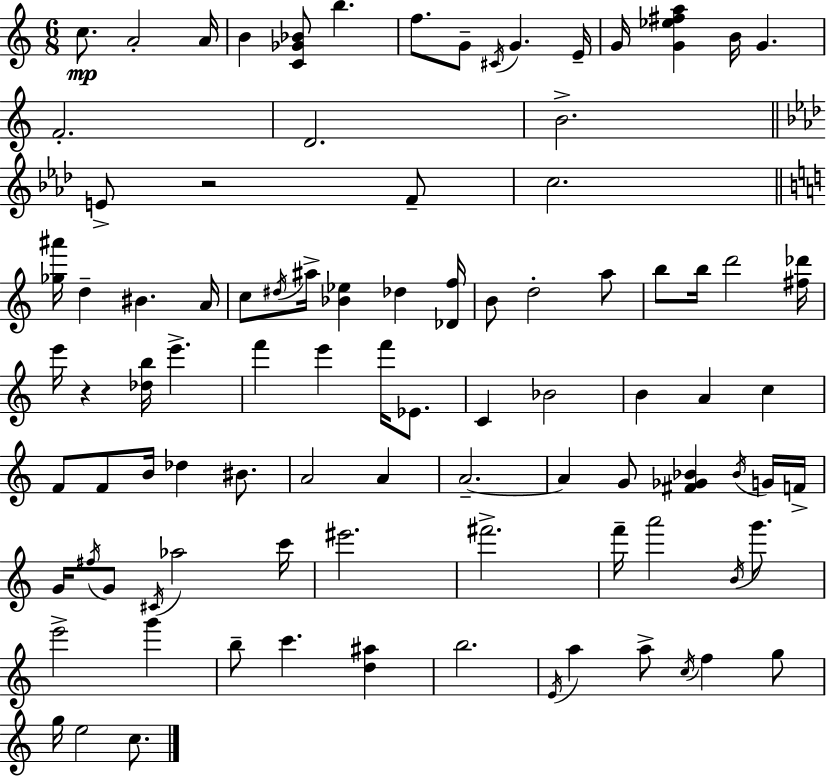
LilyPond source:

{
  \clef treble
  \numericTimeSignature
  \time 6/8
  \key a \minor
  c''8.\mp a'2-. a'16 | b'4 <c' ges' bes'>8 b''4. | f''8. g'8-- \acciaccatura { cis'16 } g'4. e'16-- | g'16 <g' ees'' fis'' a''>4 b'16 g'4. | \break f'2.-. | d'2. | b'2.-> | \bar "||" \break \key f \minor e'8-> r2 f'8-- | c''2. | \bar "||" \break \key c \major <ges'' ais'''>16 d''4-- bis'4. a'16 | c''8 \acciaccatura { dis''16 } ais''16-> <bes' ees''>4 des''4 <des' f''>16 | b'8 d''2-. a''8 | b''8 b''16 d'''2 <fis'' des'''>16 | \break e'''16 r4 <des'' b''>16 e'''4.-> | f'''4 e'''4 f'''16 ees'8. | c'4 bes'2 | b'4 a'4 c''4 | \break f'8 f'8 b'16 des''4 bis'8. | a'2 a'4 | a'2.--~ | a'4 g'8 <fis' ges' bes'>4 \acciaccatura { bes'16 } g'16 f'16-> | \break g'16 \acciaccatura { fis''16 } g'8 \acciaccatura { cis'16 } aes''2 c'''16 | eis'''2. | fis'''2.-> | f'''16-- a'''2 \acciaccatura { b'16 } g'''8. | \break e'''2-> g'''4 | b''8-- c'''4. <d'' ais''>4 | b''2. | \acciaccatura { e'16 } a''4 a''8-> \acciaccatura { c''16 } f''4 g''8 | \break g''16 e''2 c''8. | \bar "|."
}